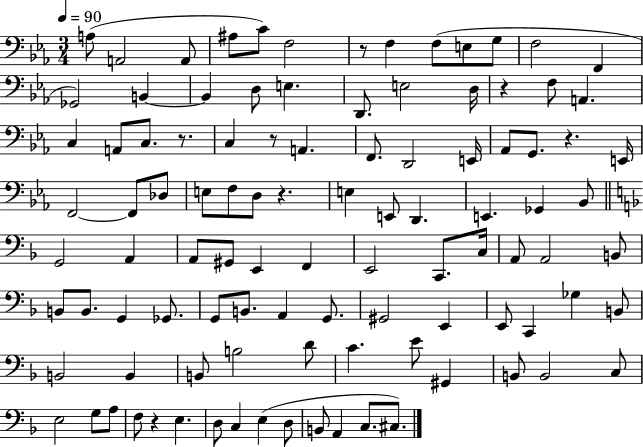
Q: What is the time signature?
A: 3/4